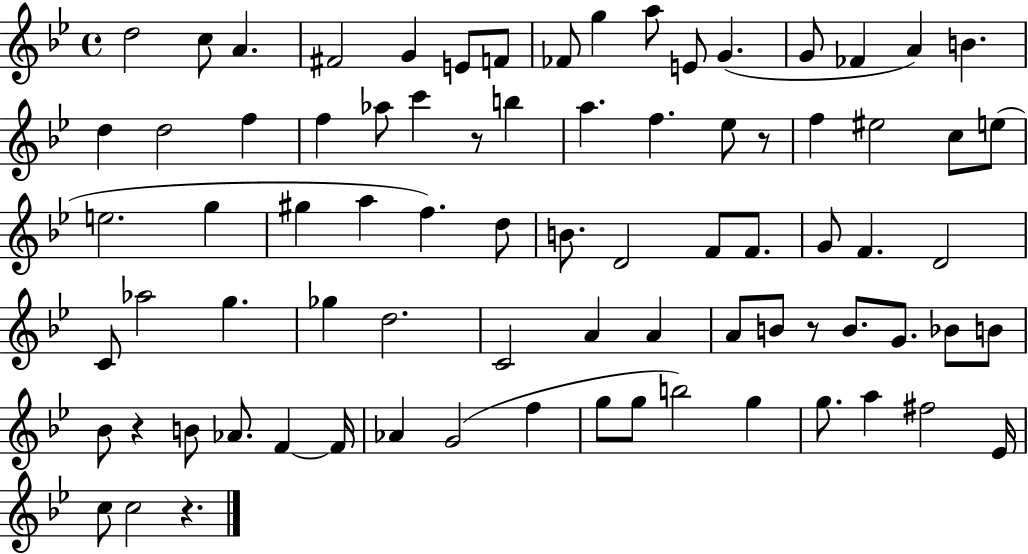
D5/h C5/e A4/q. F#4/h G4/q E4/e F4/e Fb4/e G5/q A5/e E4/e G4/q. G4/e Fb4/q A4/q B4/q. D5/q D5/h F5/q F5/q Ab5/e C6/q R/e B5/q A5/q. F5/q. Eb5/e R/e F5/q E#5/h C5/e E5/e E5/h. G5/q G#5/q A5/q F5/q. D5/e B4/e. D4/h F4/e F4/e. G4/e F4/q. D4/h C4/e Ab5/h G5/q. Gb5/q D5/h. C4/h A4/q A4/q A4/e B4/e R/e B4/e. G4/e. Bb4/e B4/e Bb4/e R/q B4/e Ab4/e. F4/q F4/s Ab4/q G4/h F5/q G5/e G5/e B5/h G5/q G5/e. A5/q F#5/h Eb4/s C5/e C5/h R/q.